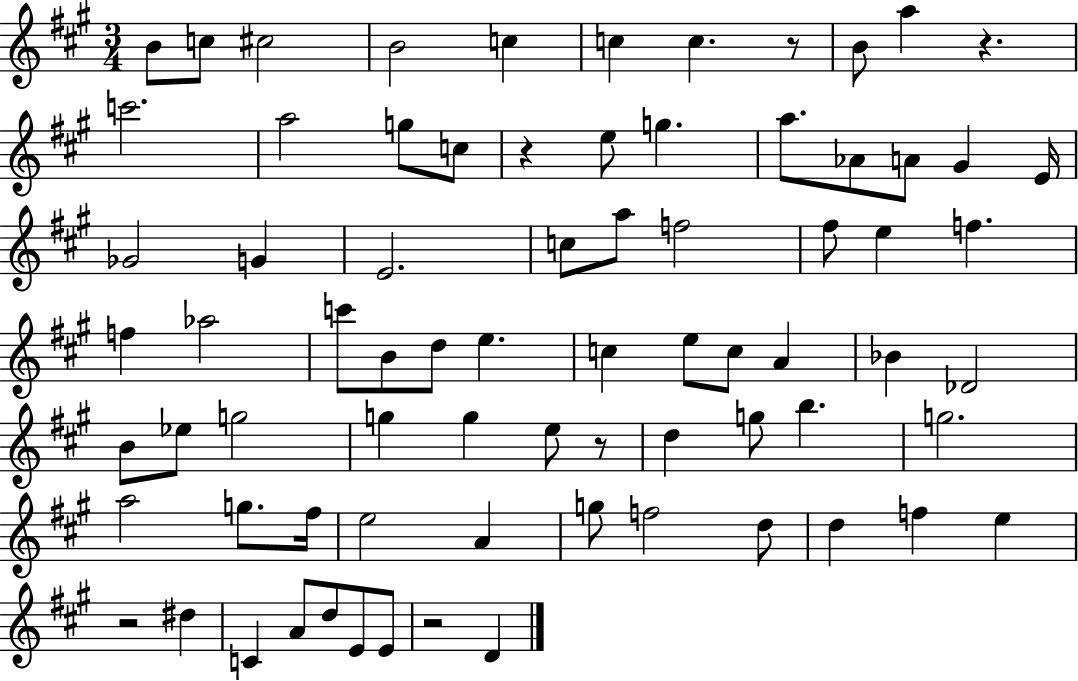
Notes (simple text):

B4/e C5/e C#5/h B4/h C5/q C5/q C5/q. R/e B4/e A5/q R/q. C6/h. A5/h G5/e C5/e R/q E5/e G5/q. A5/e. Ab4/e A4/e G#4/q E4/s Gb4/h G4/q E4/h. C5/e A5/e F5/h F#5/e E5/q F5/q. F5/q Ab5/h C6/e B4/e D5/e E5/q. C5/q E5/e C5/e A4/q Bb4/q Db4/h B4/e Eb5/e G5/h G5/q G5/q E5/e R/e D5/q G5/e B5/q. G5/h. A5/h G5/e. F#5/s E5/h A4/q G5/e F5/h D5/e D5/q F5/q E5/q R/h D#5/q C4/q A4/e D5/e E4/e E4/e R/h D4/q